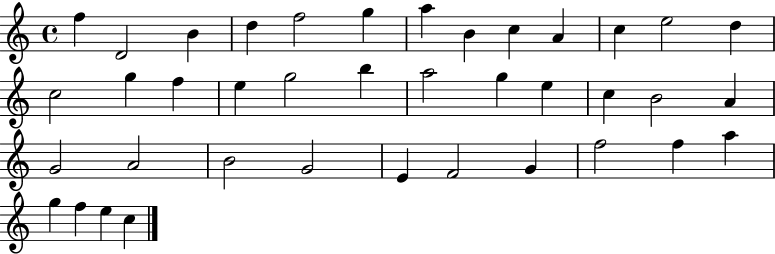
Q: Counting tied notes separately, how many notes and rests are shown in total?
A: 39